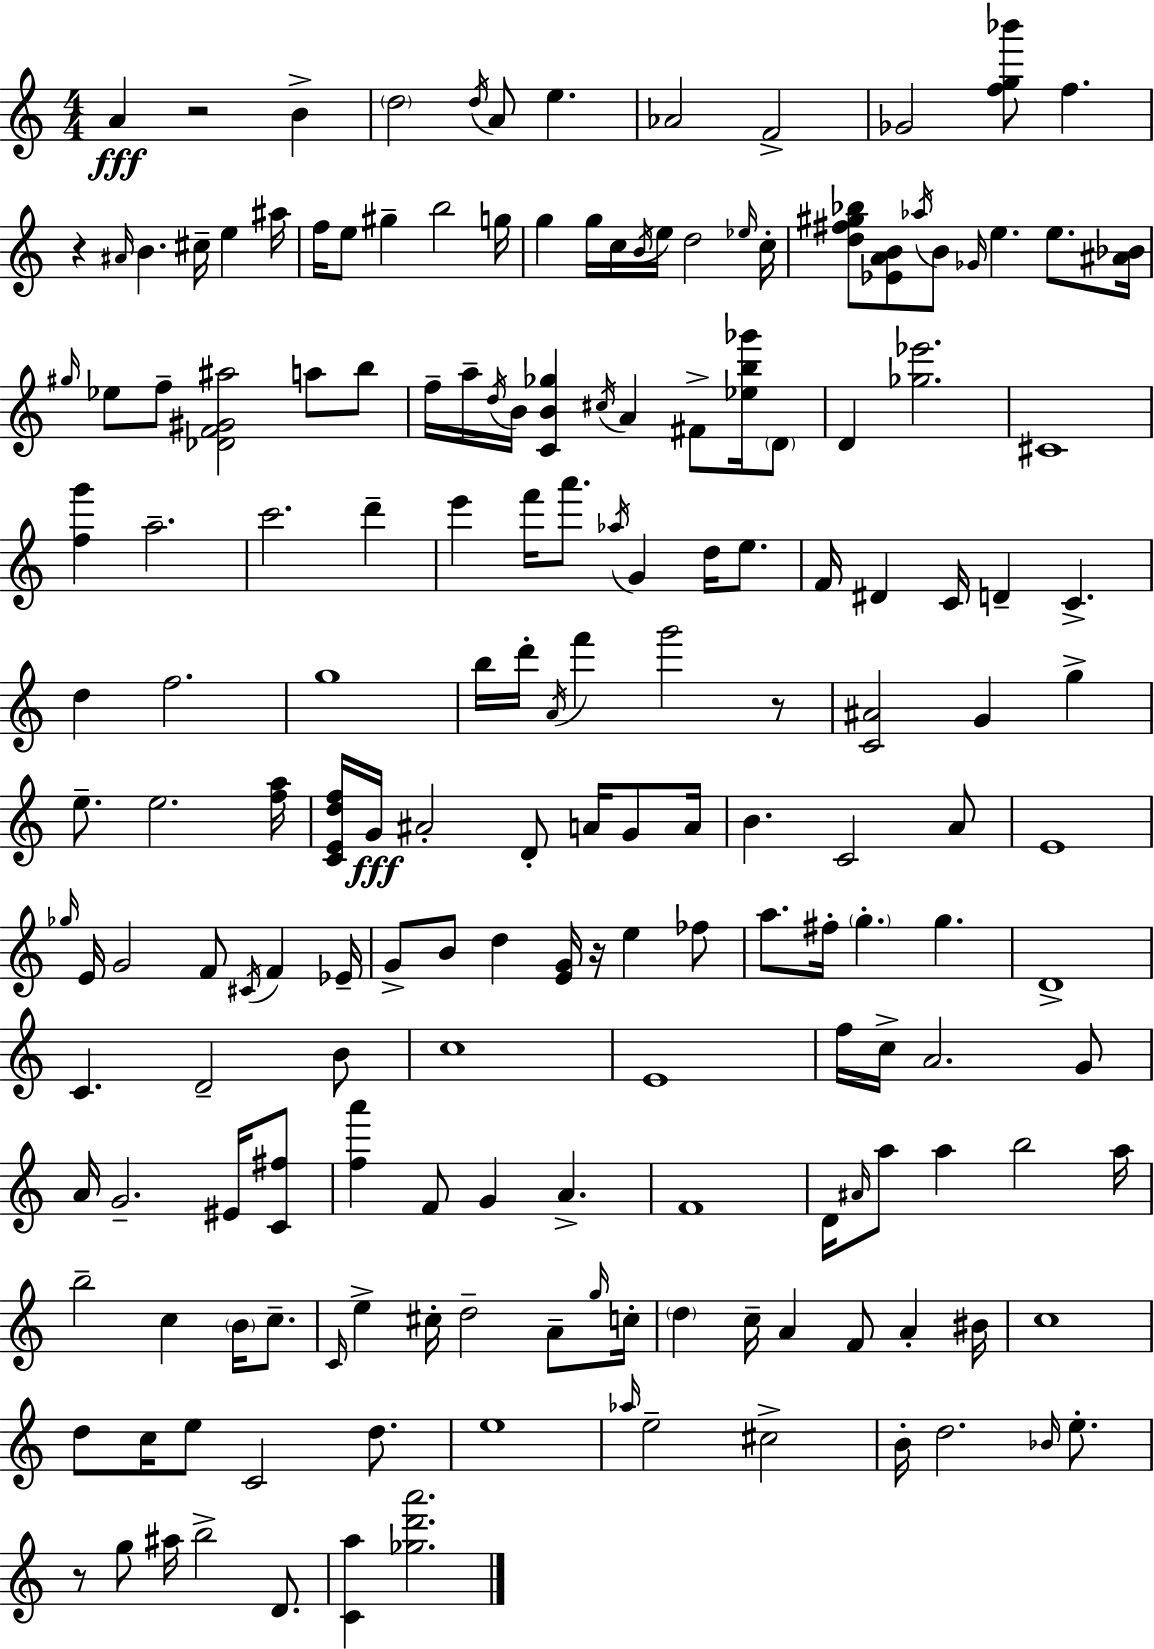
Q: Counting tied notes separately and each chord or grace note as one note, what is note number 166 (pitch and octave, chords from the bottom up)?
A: C#5